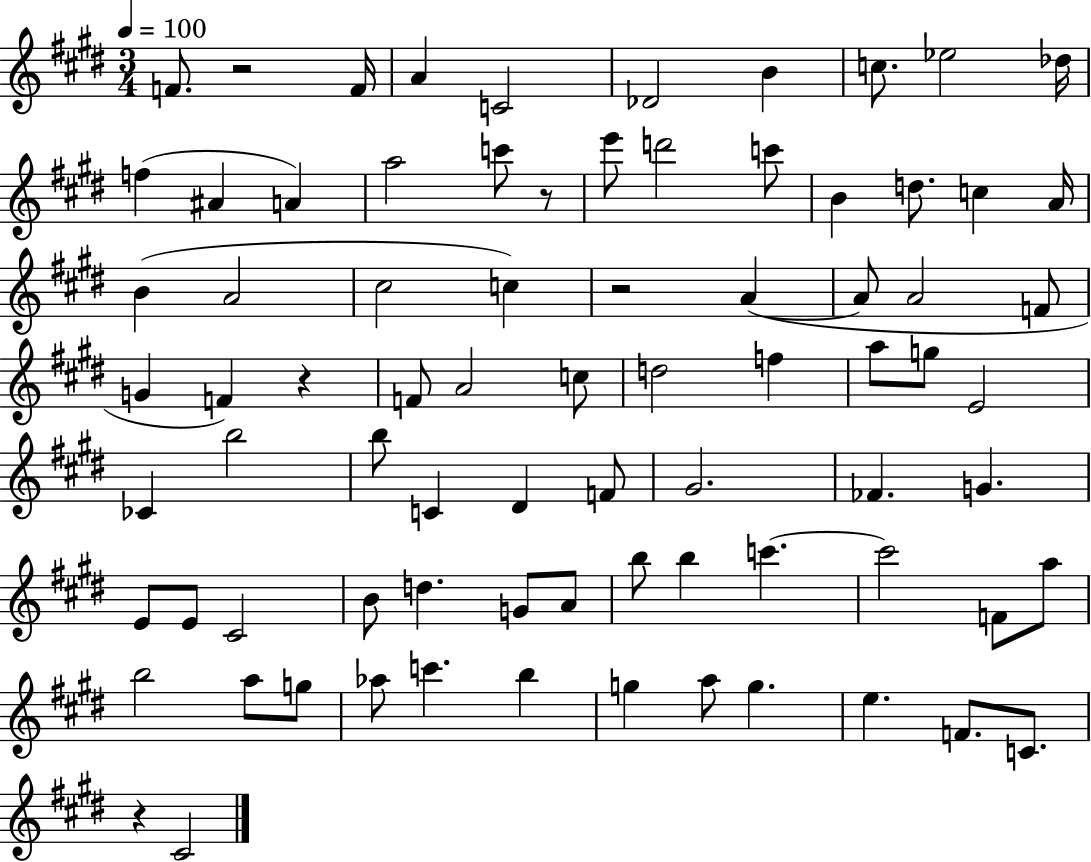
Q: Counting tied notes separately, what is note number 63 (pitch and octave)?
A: A5